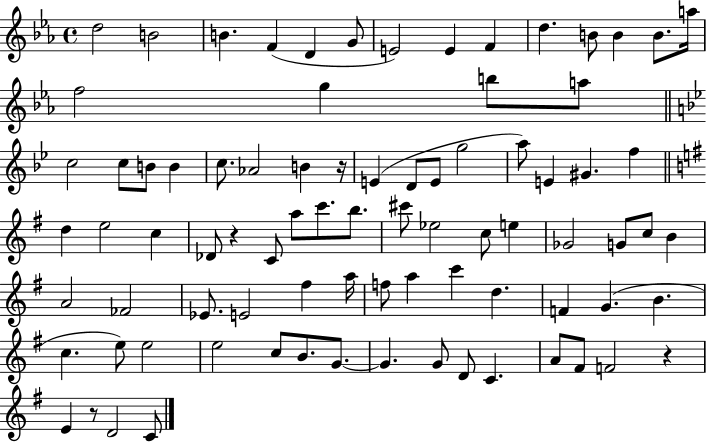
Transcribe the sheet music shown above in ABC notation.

X:1
T:
M:C
L:1/8
K:Eb
d4 =B4 | =B3 (F2 D2 G | =E4) =E2 F2 | d3 =B =B2 =B3/2 =a/2 |
f4 g2 =b =a ||
K:Bb
c4 c =B =B2 | c3/2 _A4 =B2 z/2 | (=E2 D =E g4 | a) =E2 ^G3 f2 ||
K:G
d2 e4 c2 | _D z2 C a c'3/2 b3/2 | ^c' _e4 =c =e2 | _G4 =G c B2 |
A4 _F4 | _E3/2 =E4 f2 a/2 | =f a2 c'2 d3 | =F2 (G3 B3 |
c3 e) e4 | e4 c B3/2 G3/2- | G3 G D C3 | A F =F4 z2 |
E2 z D4 C |]